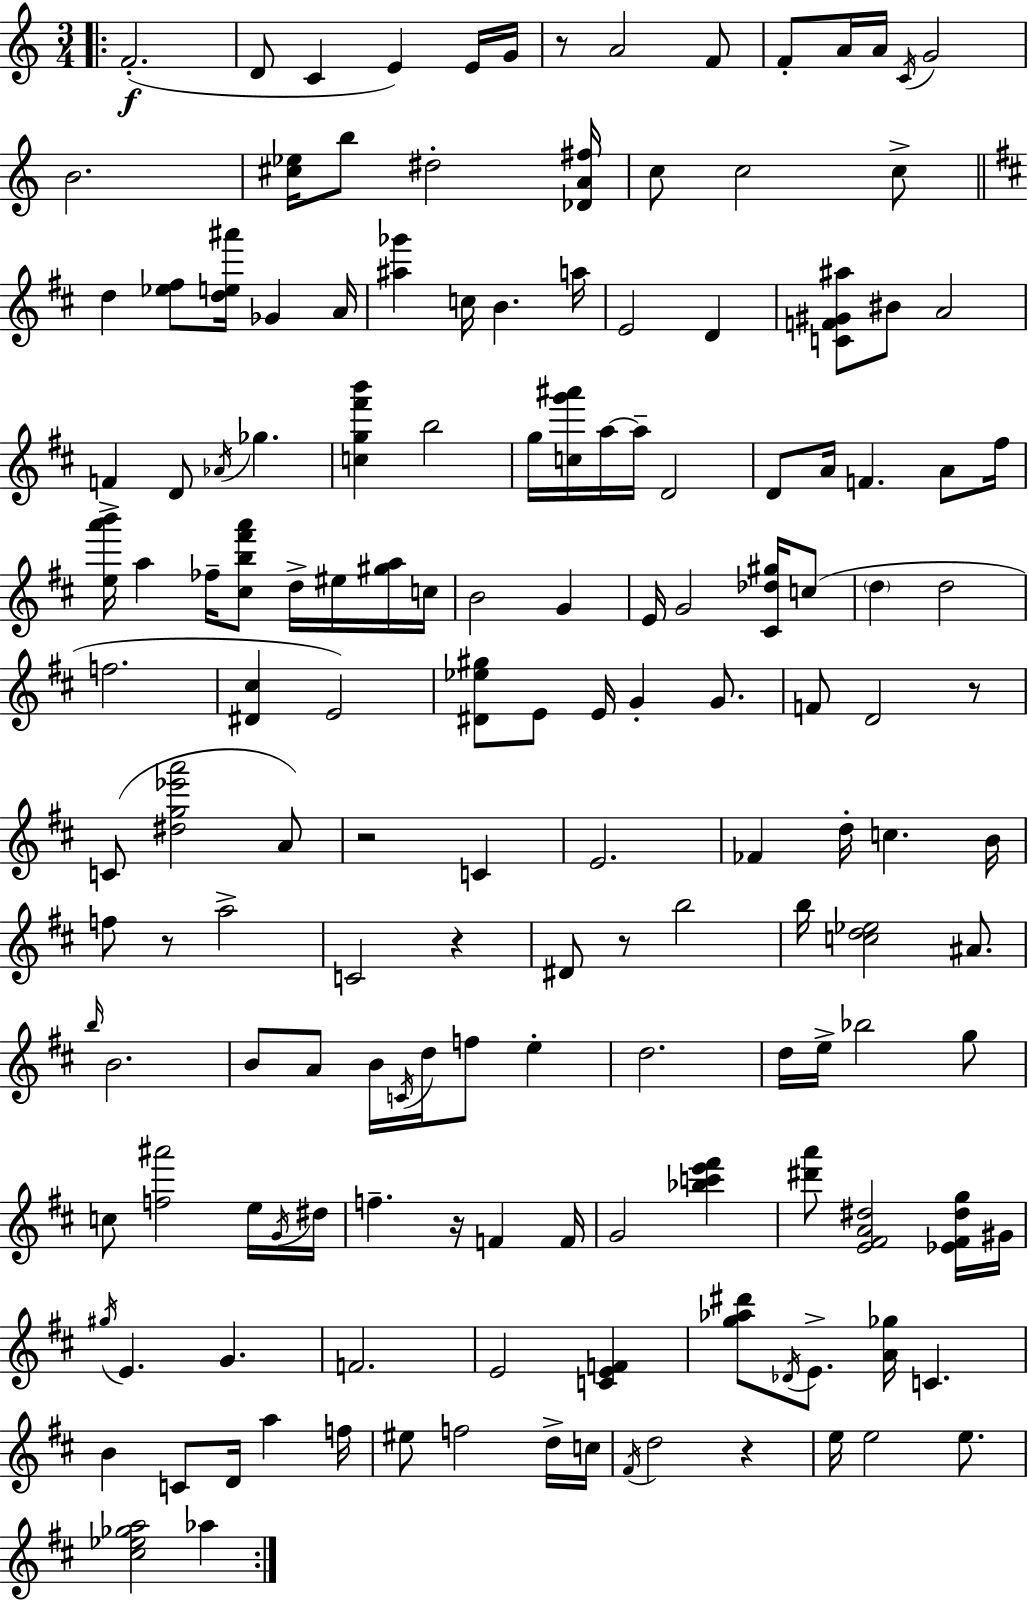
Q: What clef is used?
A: treble